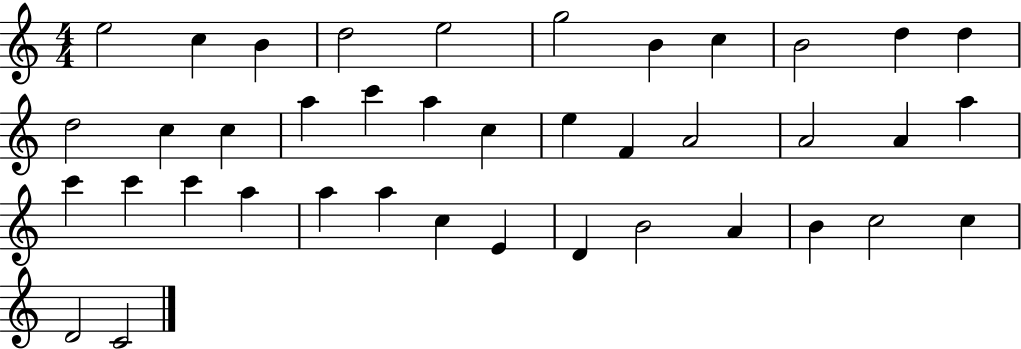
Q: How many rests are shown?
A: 0